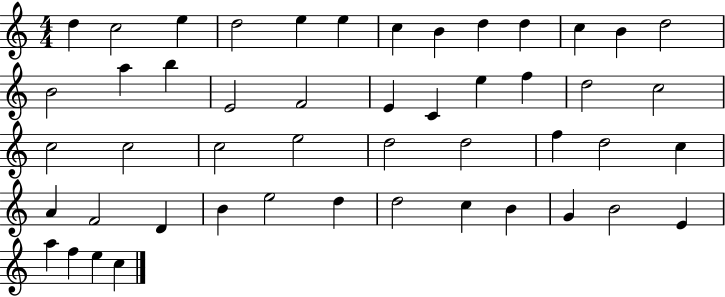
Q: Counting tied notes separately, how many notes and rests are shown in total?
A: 49